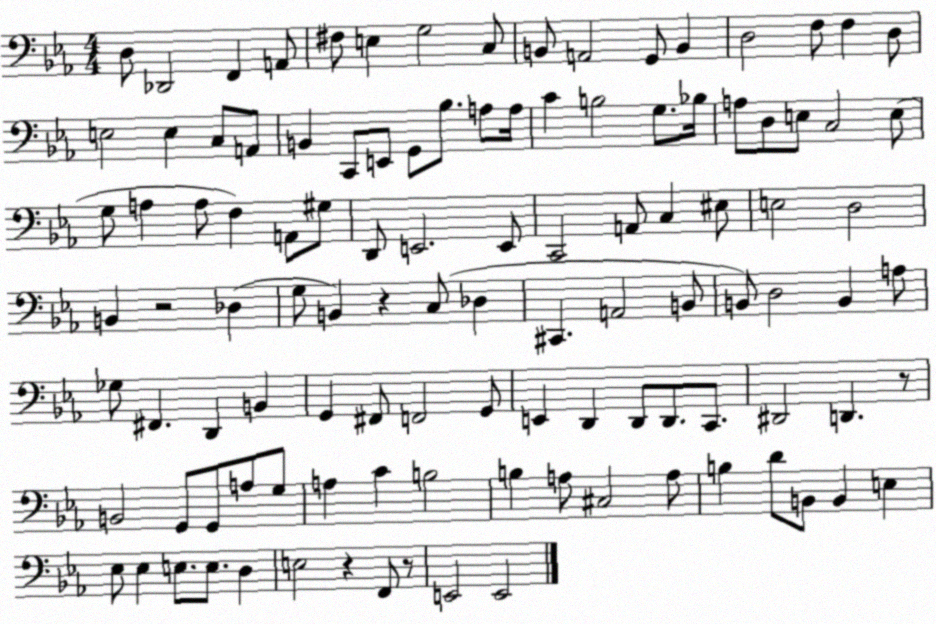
X:1
T:
M:4/4
L:1/8
K:Eb clef=bass
D, _D,,4 F,,2 =A,, | ^F, =E,2 G,4 C, | =B,, =A,,4 G,, =B,,2 | D,4 F, F,2 D, |
=E,4 =E,2 C, =A,, | =B,,2 C,, =E,, G,, _B,3/2 =A, =A,/2 | C2 =B,4 G,3/2 _B,/2 | =A, D, =E, C,4 (=E, |
G, =A,2 =A, F,2) =A,, ^G, | D,, =E,,6 =E,, | C,,4 =A,, C,2 ^E, | =E,4 D,4 |
=B,,2 z4 (_D,2 | G, =B,,2) z2 (C, _D,2 | ^C,,3 =A,,4 =B,, | =B,,) D,4 =B,,2 =A, |
_G, ^F,,3 D,,2 =B,,2 | G,,2 ^F,, =F,,4 G,, | =E,,2 D,,2 D,, D,,3/2 C,,3/2 | ^D,,4 =D,,3 z |
=B,,4 G,, G,, =A, G, | =A,2 C2 =B,4 | =B,2 =A, ^C,4 =A, | =B,2 D =B,, =B,,2 =E,2 |
E, E,2 =E,3/2 =E,3/2 D,2 | =E,4 z2 F,, z | =E,,4 =E,,4 |]